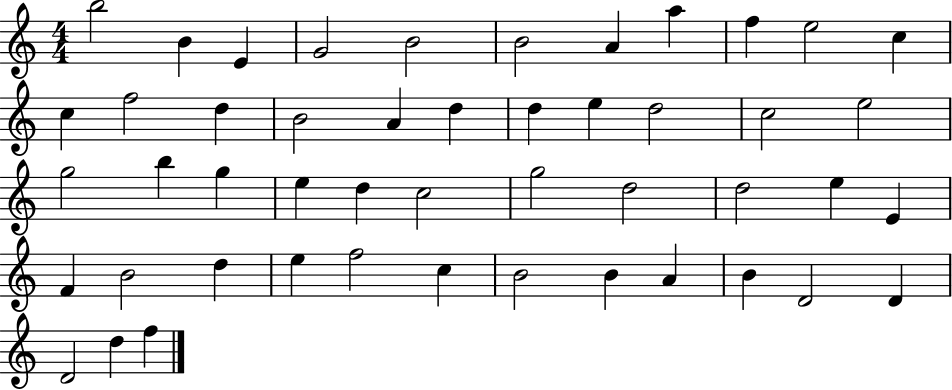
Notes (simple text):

B5/h B4/q E4/q G4/h B4/h B4/h A4/q A5/q F5/q E5/h C5/q C5/q F5/h D5/q B4/h A4/q D5/q D5/q E5/q D5/h C5/h E5/h G5/h B5/q G5/q E5/q D5/q C5/h G5/h D5/h D5/h E5/q E4/q F4/q B4/h D5/q E5/q F5/h C5/q B4/h B4/q A4/q B4/q D4/h D4/q D4/h D5/q F5/q